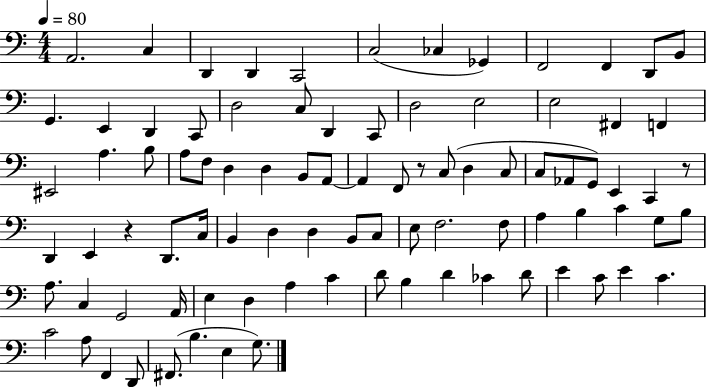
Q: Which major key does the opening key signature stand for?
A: C major